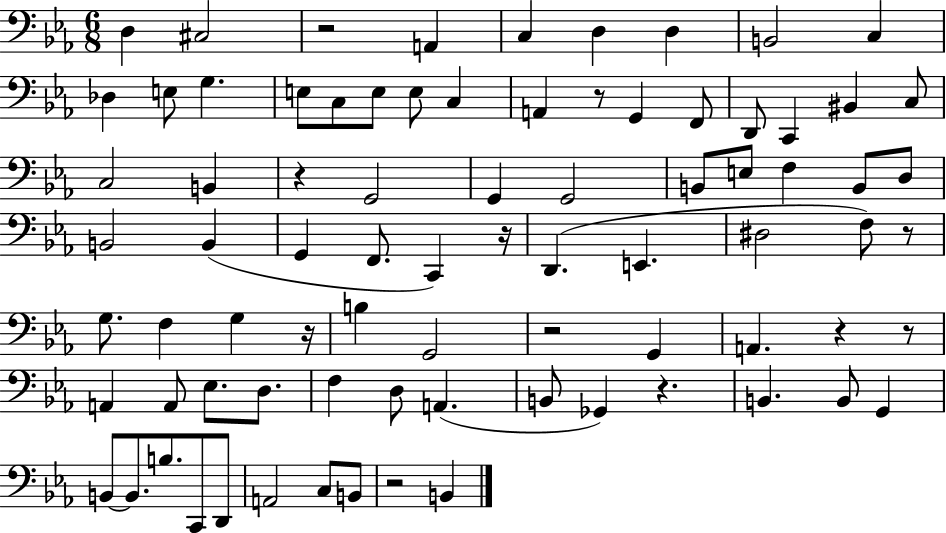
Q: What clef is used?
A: bass